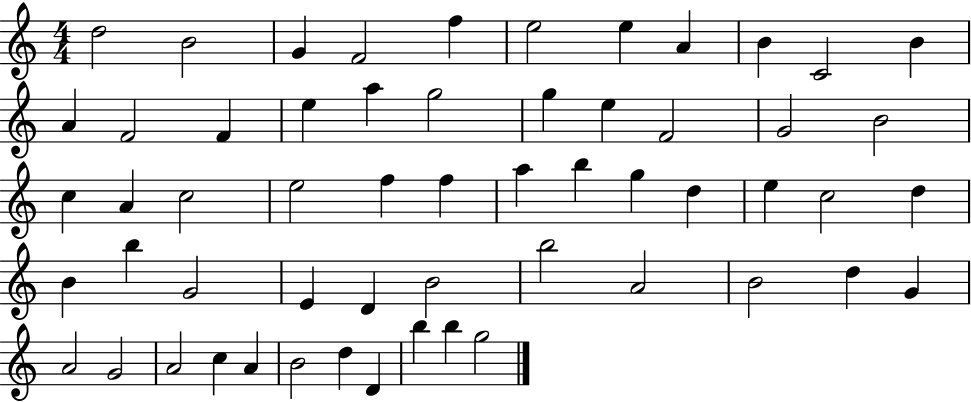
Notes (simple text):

D5/h B4/h G4/q F4/h F5/q E5/h E5/q A4/q B4/q C4/h B4/q A4/q F4/h F4/q E5/q A5/q G5/h G5/q E5/q F4/h G4/h B4/h C5/q A4/q C5/h E5/h F5/q F5/q A5/q B5/q G5/q D5/q E5/q C5/h D5/q B4/q B5/q G4/h E4/q D4/q B4/h B5/h A4/h B4/h D5/q G4/q A4/h G4/h A4/h C5/q A4/q B4/h D5/q D4/q B5/q B5/q G5/h